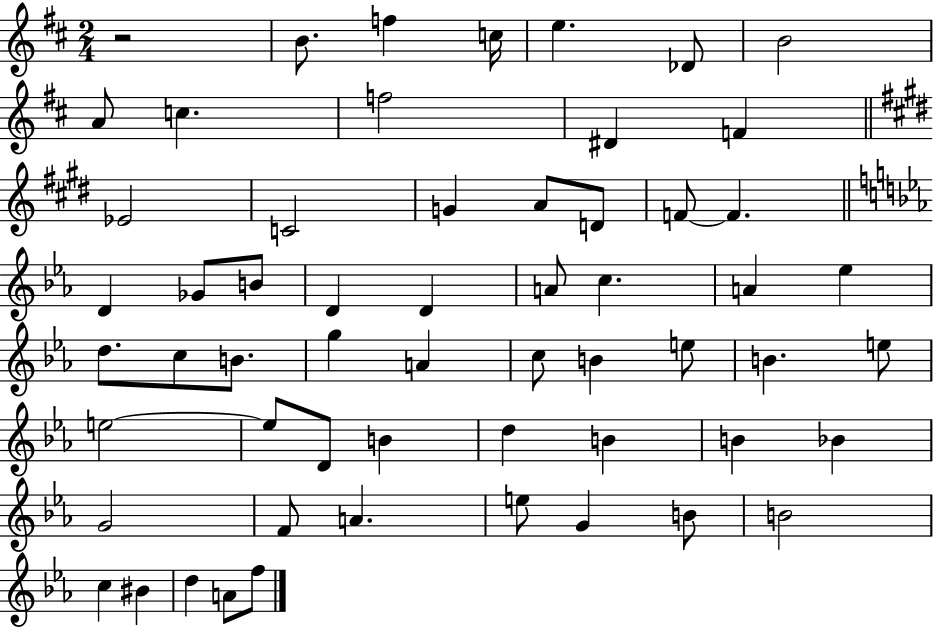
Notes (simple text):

R/h B4/e. F5/q C5/s E5/q. Db4/e B4/h A4/e C5/q. F5/h D#4/q F4/q Eb4/h C4/h G4/q A4/e D4/e F4/e F4/q. D4/q Gb4/e B4/e D4/q D4/q A4/e C5/q. A4/q Eb5/q D5/e. C5/e B4/e. G5/q A4/q C5/e B4/q E5/e B4/q. E5/e E5/h E5/e D4/e B4/q D5/q B4/q B4/q Bb4/q G4/h F4/e A4/q. E5/e G4/q B4/e B4/h C5/q B#4/q D5/q A4/e F5/e